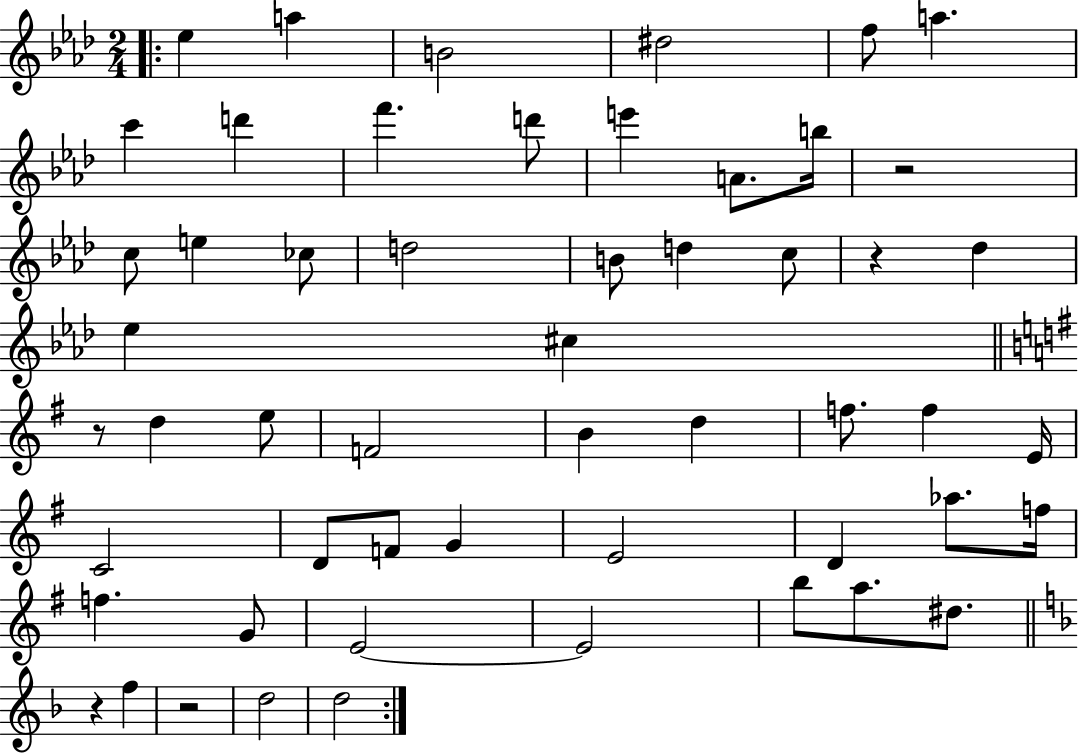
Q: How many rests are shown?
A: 5